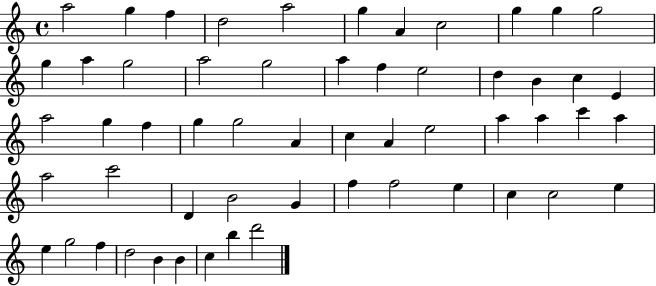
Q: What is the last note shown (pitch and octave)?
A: D6